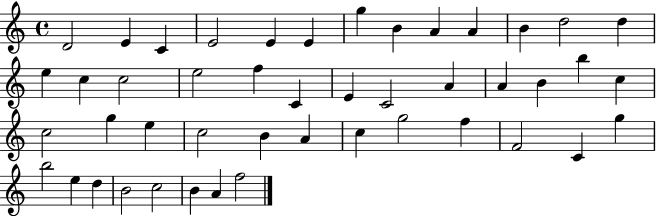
D4/h E4/q C4/q E4/h E4/q E4/q G5/q B4/q A4/q A4/q B4/q D5/h D5/q E5/q C5/q C5/h E5/h F5/q C4/q E4/q C4/h A4/q A4/q B4/q B5/q C5/q C5/h G5/q E5/q C5/h B4/q A4/q C5/q G5/h F5/q F4/h C4/q G5/q B5/h E5/q D5/q B4/h C5/h B4/q A4/q F5/h